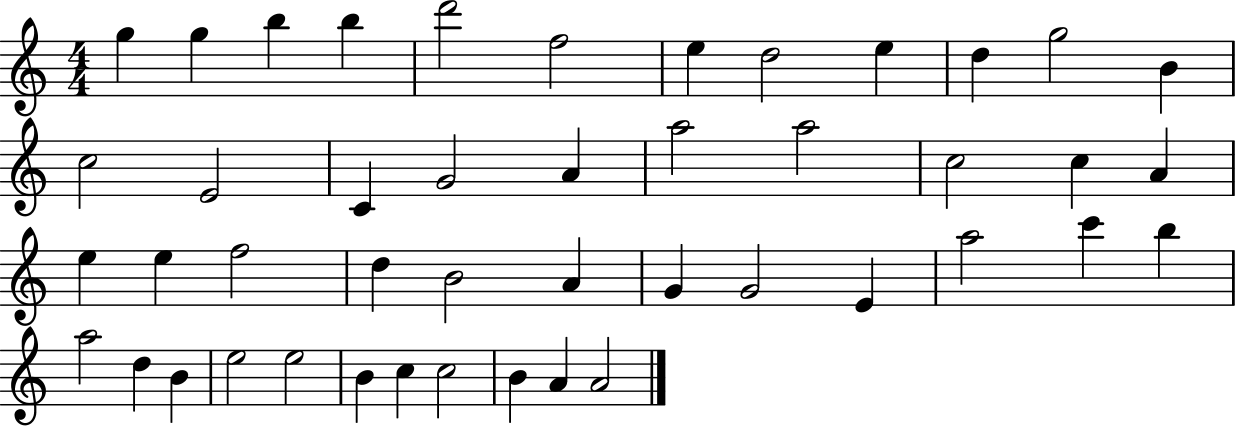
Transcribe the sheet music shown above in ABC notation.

X:1
T:
M:4/4
L:1/8
K:C
g2 g2 b2 b2 | d'4 f4 | e2 d4 e2 | d2 g4 B2 |
c4 E4 | C2 G4 A2 | a4 a4 | c4 c2 A2 |
e2 e2 f4 | d2 B4 A2 | G2 G4 E2 | a4 c'2 b2 |
a4 d2 B2 | e4 e4 | B2 c2 c4 | B2 A2 A4 |]